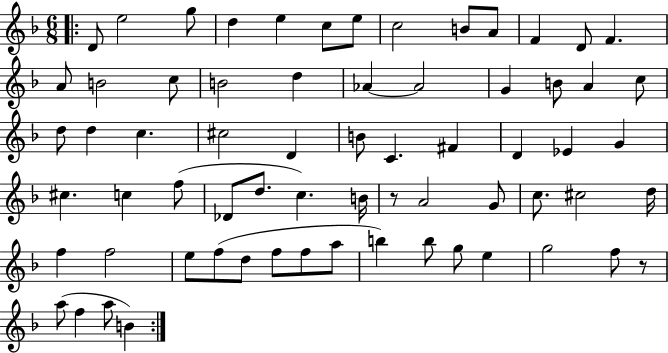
D4/e E5/h G5/e D5/q E5/q C5/e E5/e C5/h B4/e A4/e F4/q D4/e F4/q. A4/e B4/h C5/e B4/h D5/q Ab4/q Ab4/h G4/q B4/e A4/q C5/e D5/e D5/q C5/q. C#5/h D4/q B4/e C4/q. F#4/q D4/q Eb4/q G4/q C#5/q. C5/q F5/e Db4/e D5/e. C5/q. B4/s R/e A4/h G4/e C5/e. C#5/h D5/s F5/q F5/h E5/e F5/e D5/e F5/e F5/e A5/e B5/q B5/e G5/e E5/q G5/h F5/e R/e A5/e F5/q A5/e B4/q